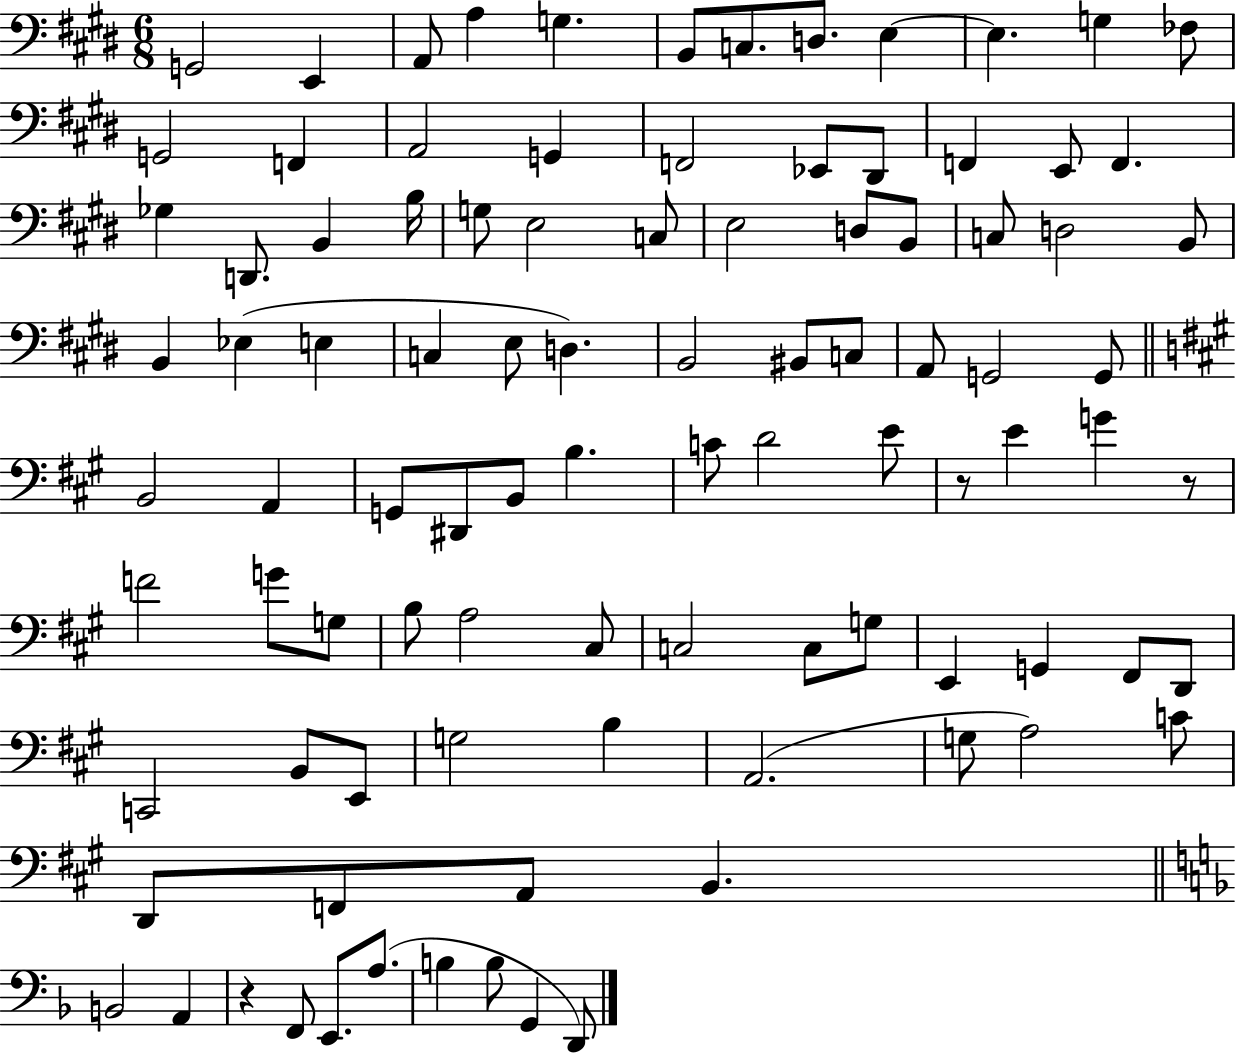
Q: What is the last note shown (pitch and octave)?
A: D2